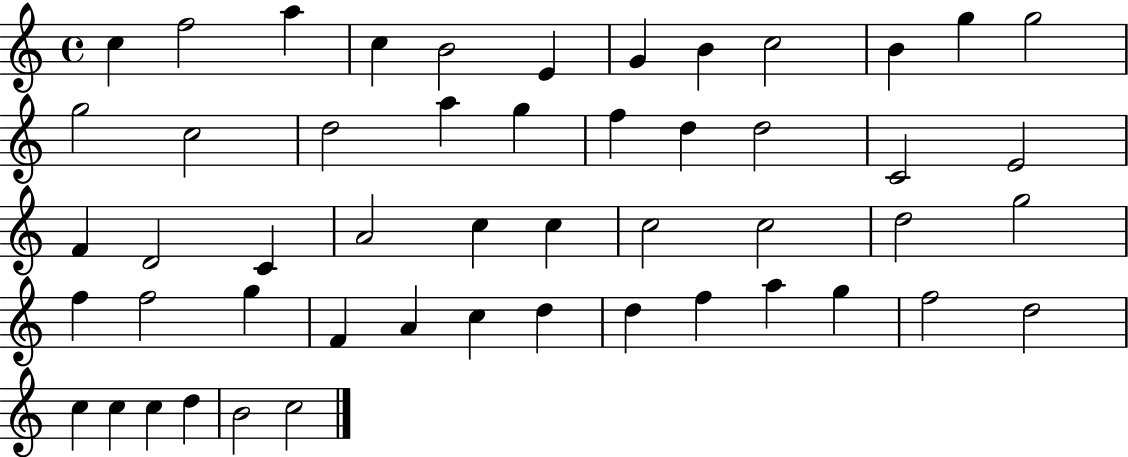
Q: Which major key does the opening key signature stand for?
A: C major